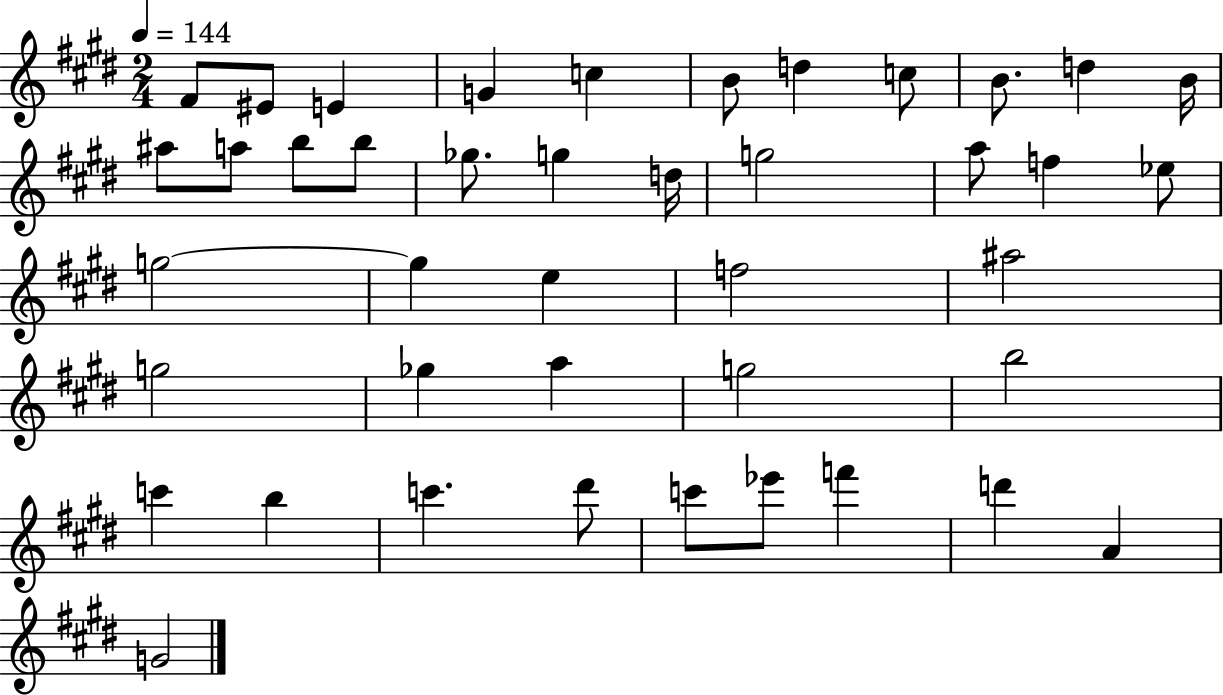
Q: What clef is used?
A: treble